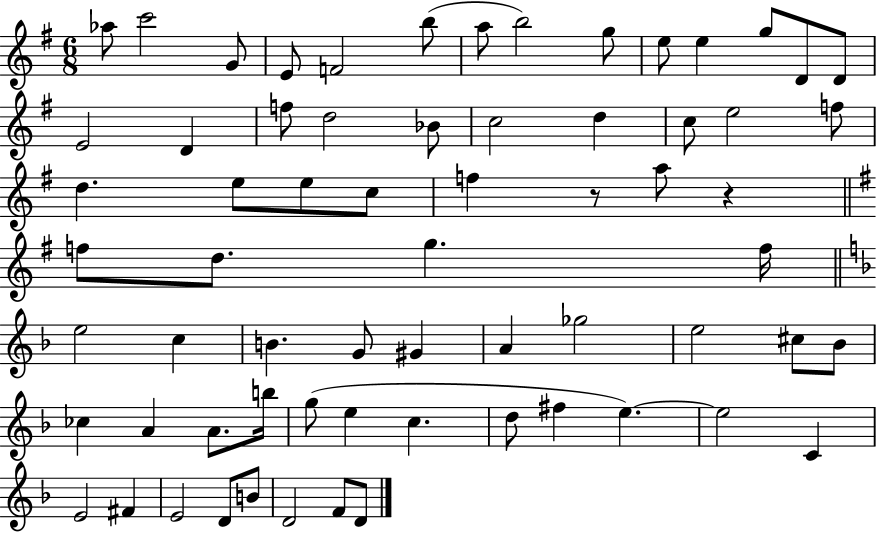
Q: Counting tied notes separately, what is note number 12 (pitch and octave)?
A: G5